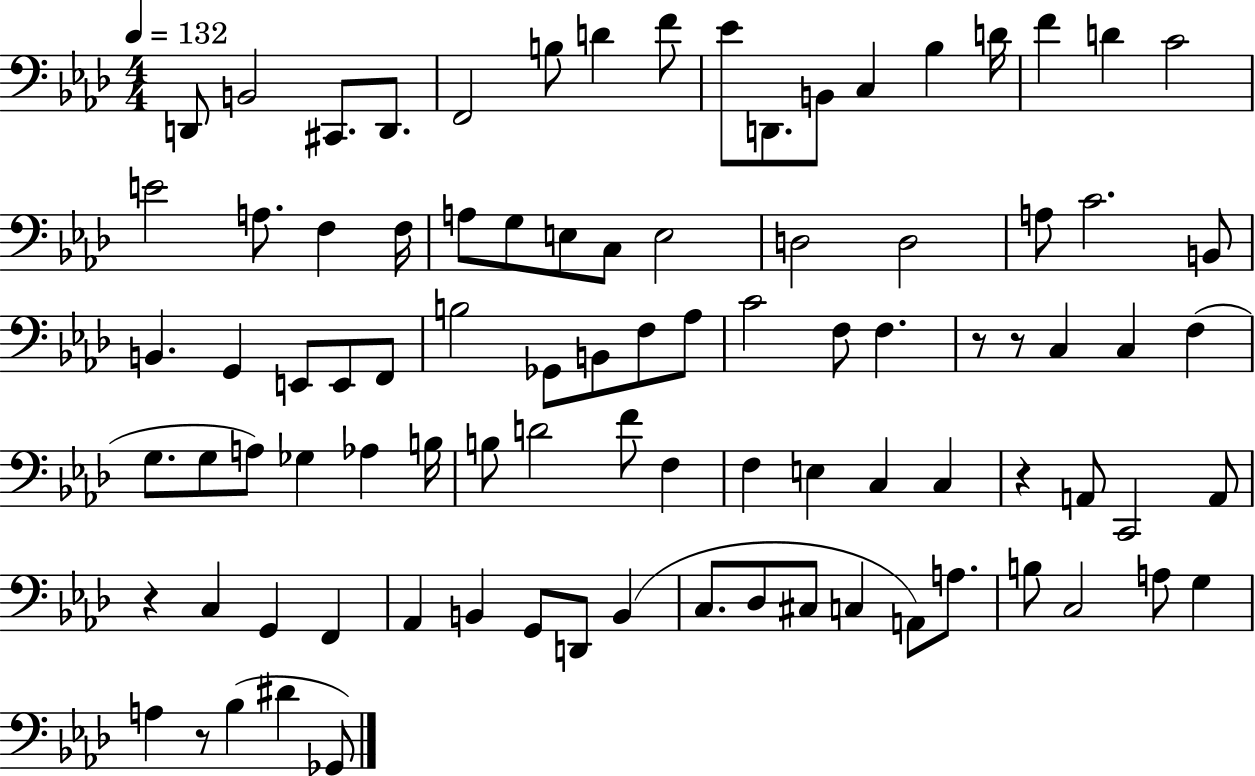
X:1
T:
M:4/4
L:1/8
Q:1/4=132
K:Ab clef=bass
=D,, =B,,4 ^C,,3/2 =D,,3/2 | F,,4 =B, =D2 F | E =D,,3/2 =B,, C,2 _B,2 =D/2 | F2 =D2 C4 |
=E4 =A,3/2 F,2 F,/2 | =A, G, =E, C, =E,4 | =D,4 =D,4 | =A, C6 =B,, |
=B,,3 G,,2 =E,, =E,, F,, | =B,4 _G,, =B,, F, A, | C4 F, F,3 | z z C,2 C,2 (F,2 |
G,3/2 G, =A,) _G,2 _A,2 =B,/2 | =B, =D4 F F,2 | F,2 =E,2 C,2 C,2 | z2 =A,, C,,4 =A,, |
z2 C,2 G,,2 F,,2 | A,,2 =B,,2 G,, =D,, (=B,,2 | C,3/2 D, ^C, =C,2 =A,,) =A,3/2 | =B, C,4 =A, G,2 |
=A,2 z (B,2 ^D2 _G,,) |]